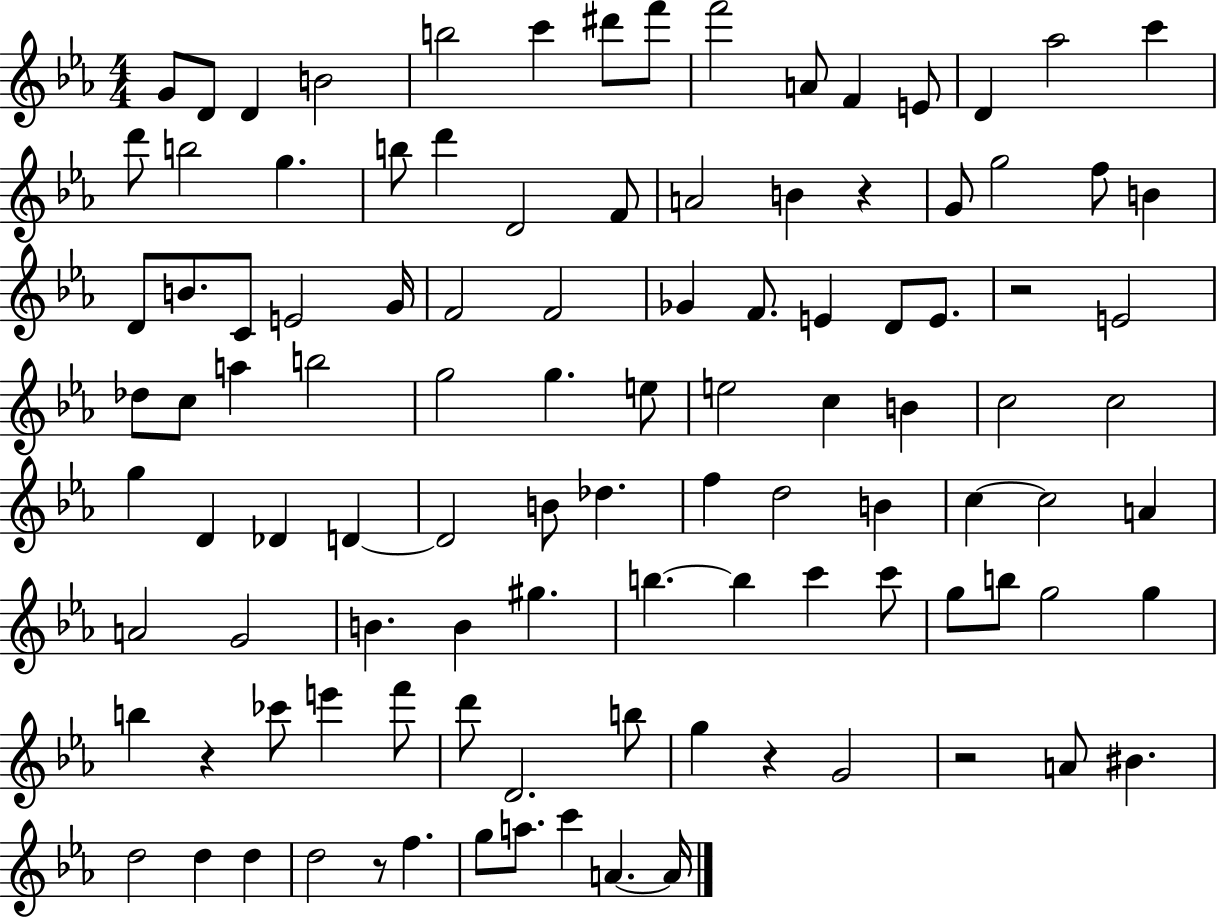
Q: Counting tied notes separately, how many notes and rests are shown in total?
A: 106